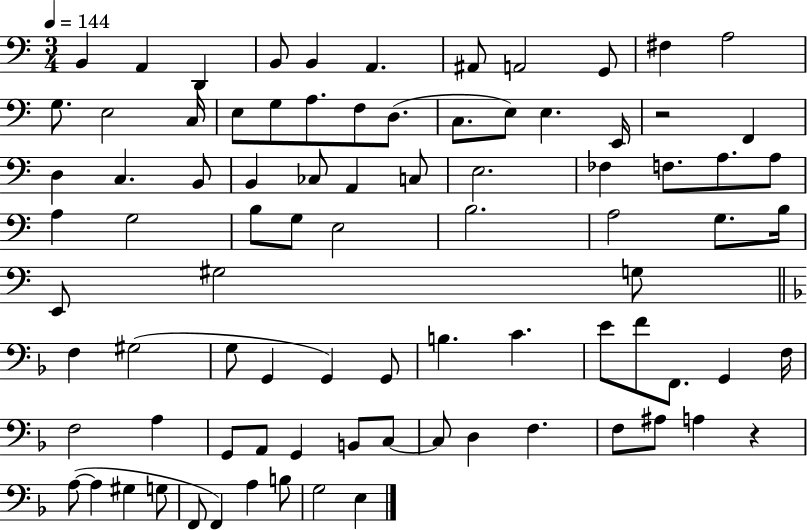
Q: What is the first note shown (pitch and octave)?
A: B2